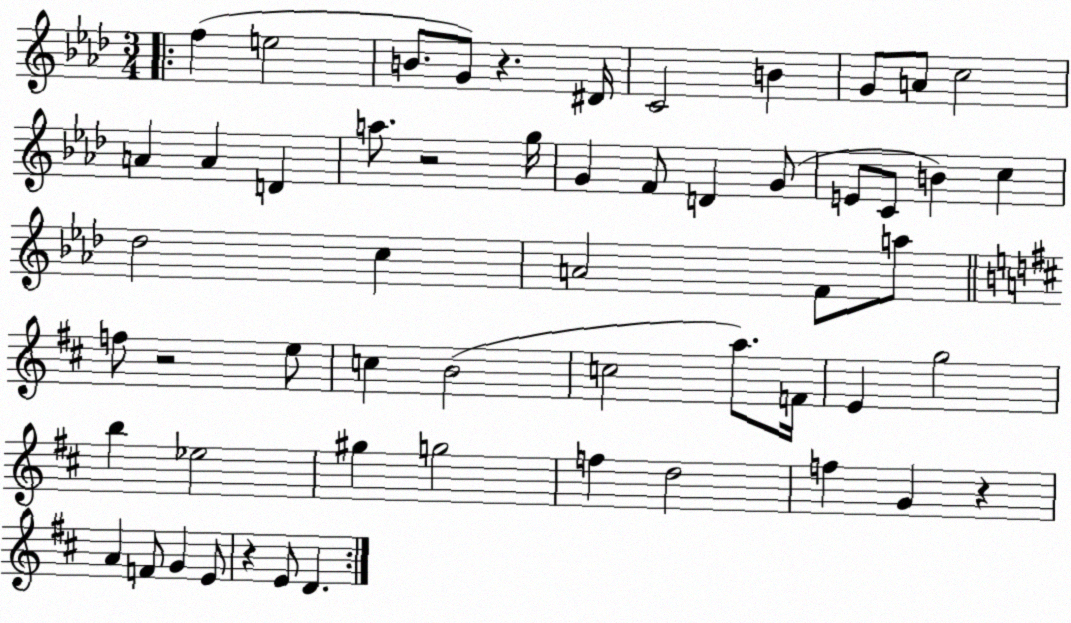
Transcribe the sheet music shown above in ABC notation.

X:1
T:
M:3/4
L:1/8
K:Ab
|: (f2 =e4 | =B3/2 G) z3 ^D/2 | C4 =B2 | G =A c4 |
=A2 =A2 =D2 | =a3/2 z4 g/2 | G2 F =D2 (G | =E C =B2) c2 |
d4 c2 | =A4 F =a ||
K:D
=f z4 e | =c2 (B4 | =c4 a3/2) =F/2 | E2 g4 |
b2 _e4 | ^g2 =g4 | =f2 d4 | =f2 G2 z2 |
A2 =F G2 E | z2 E D3 :|